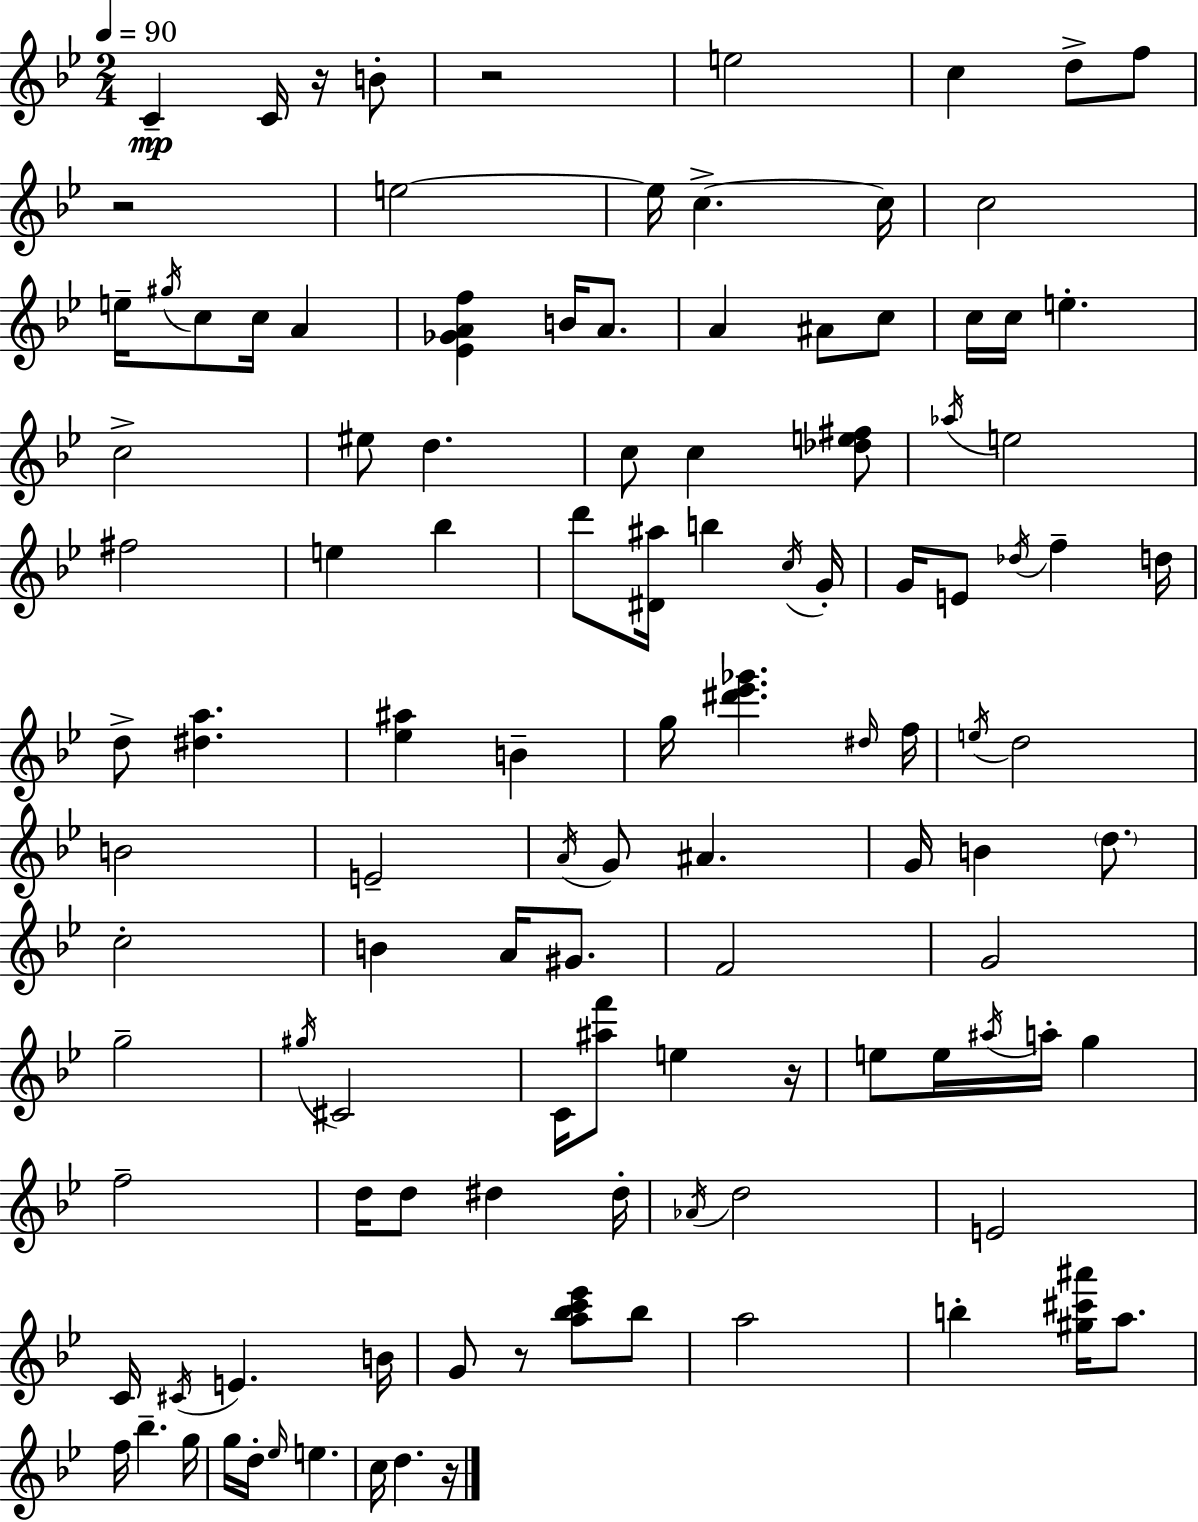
{
  \clef treble
  \numericTimeSignature
  \time 2/4
  \key bes \major
  \tempo 4 = 90
  c'4--\mp c'16 r16 b'8-. | r2 | e''2 | c''4 d''8-> f''8 | \break r2 | e''2~ | e''16 c''4.->~ c''16 | c''2 | \break e''16-- \acciaccatura { gis''16 } c''8 c''16 a'4 | <ees' ges' a' f''>4 b'16 a'8. | a'4 ais'8 c''8 | c''16 c''16 e''4.-. | \break c''2-> | eis''8 d''4. | c''8 c''4 <des'' e'' fis''>8 | \acciaccatura { aes''16 } e''2 | \break fis''2 | e''4 bes''4 | d'''8 <dis' ais''>16 b''4 \acciaccatura { c''16 } g'16-. | g'16 e'8 \acciaccatura { des''16 } f''4-- d''16 | \break d''8-> <dis'' a''>4. | <ees'' ais''>4 b'4-- | g''16 <dis''' ees''' ges'''>4. \grace { dis''16 } f''16 | \acciaccatura { e''16 } d''2 | \break b'2 | e'2-- | \acciaccatura { a'16 } g'8 ais'4. | g'16 b'4 \parenthesize d''8. | \break c''2-. | b'4 a'16 gis'8. | f'2 | g'2 | \break g''2-- | \acciaccatura { gis''16 } cis'2 | c'16 <ais'' f'''>8 e''4 r16 | e''8 e''16 \acciaccatura { ais''16 } a''16-. g''4 | \break f''2-- | d''16 d''8 dis''4 dis''16-. | \acciaccatura { aes'16 } d''2 | e'2 | \break c'16 \acciaccatura { cis'16 } e'4. b'16 | g'8 r8 <a'' bes'' c''' ees'''>8 bes''8 | a''2 | b''4-. <gis'' cis''' ais'''>16 a''8. | \break f''16 bes''4.-- g''16 | g''16 d''16-. \grace { ees''16 } e''4. | c''16 d''4. r16 | \bar "|."
}